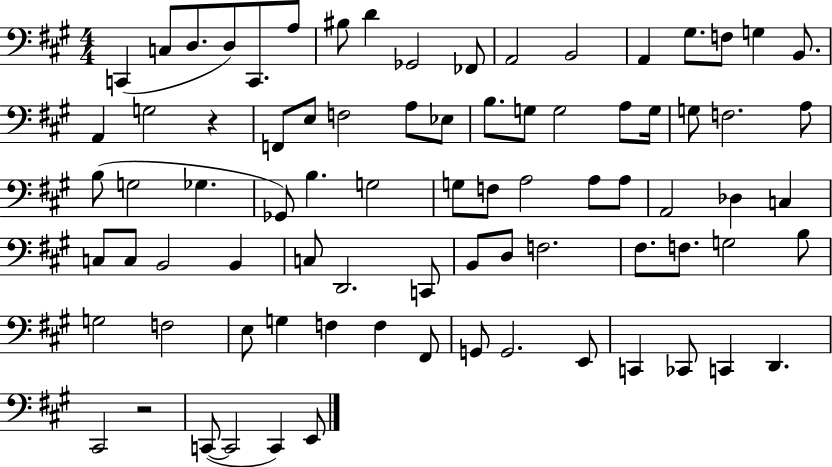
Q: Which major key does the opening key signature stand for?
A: A major